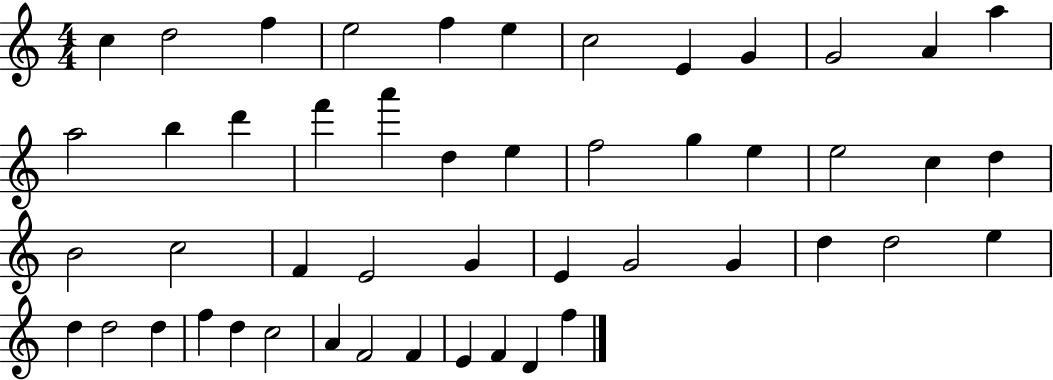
X:1
T:
M:4/4
L:1/8
K:C
c2 d4 f2 | e4 f2 e2 | c4 E2 G2 | G4 A2 a2 |
a4 b2 d'2 | f'2 a'2 d2 e2 | f4 g2 e2 | e4 c2 d2 |
B4 c4 | F2 E4 G2 | E2 G4 G2 | d2 d4 e2 |
d2 d4 d2 | f2 d2 c4 | A2 F4 F2 | E2 F2 D2 f2 |]